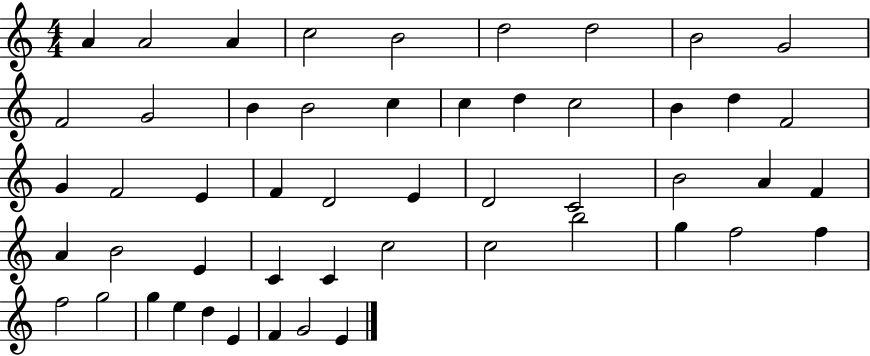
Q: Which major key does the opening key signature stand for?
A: C major